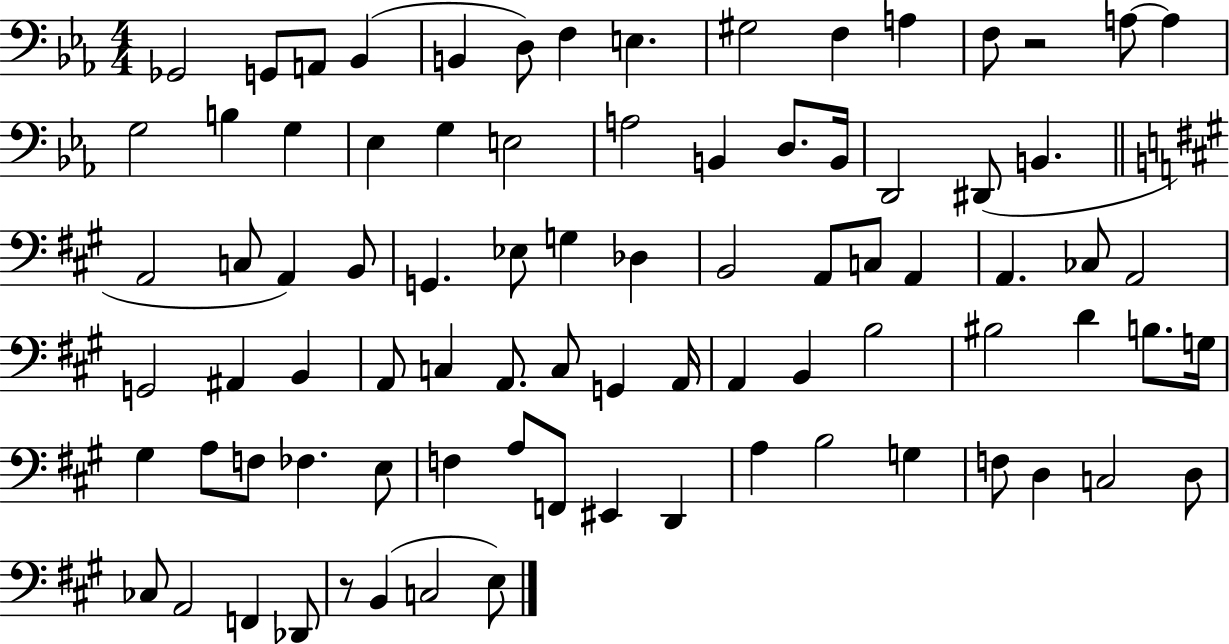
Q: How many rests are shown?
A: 2